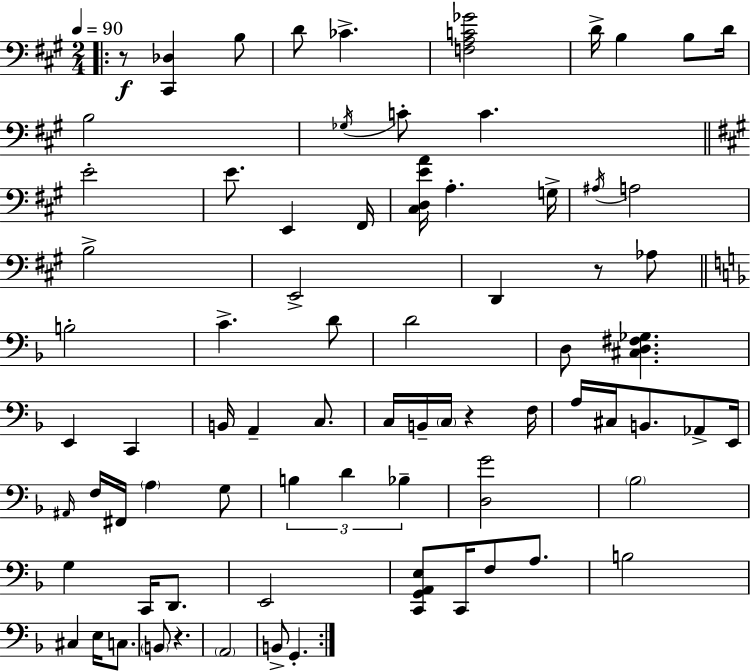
{
  \clef bass
  \numericTimeSignature
  \time 2/4
  \key a \major
  \tempo 4 = 90
  \repeat volta 2 { \bar ".|:" r8\f <cis, des>4 b8 | d'8 ces'4.-> | <f a c' ges'>2 | d'16-> b4 b8 d'16 | \break b2 | \acciaccatura { ges16 } c'8-. c'4. | \bar "||" \break \key a \major e'2-. | e'8. e,4 fis,16 | <cis d e' a'>16 a4.-. g16-> | \acciaccatura { ais16 } a2 | \break b2-> | e,2-> | d,4 r8 aes8 | \bar "||" \break \key f \major b2-. | c'4.-> d'8 | d'2 | d8 <cis d fis ges>4. | \break e,4 c,4 | b,16 a,4-- c8. | c16 b,16-- \parenthesize c16 r4 f16 | a16 cis16 b,8. aes,8-> e,16 | \break \grace { ais,16 } f16 fis,16 \parenthesize a4 g8 | \tuplet 3/2 { b4 d'4 bes4-- } | <d g'>2 | \parenthesize bes2 | \break g4 c,16 d,8. | e,2 | <c, g, a, e>8 c,16 f8 a8. | b2 | \break cis4 e16 c8. | \parenthesize b,8 r4. | \parenthesize a,2 | b,8-> g,4.-. | \break }
}